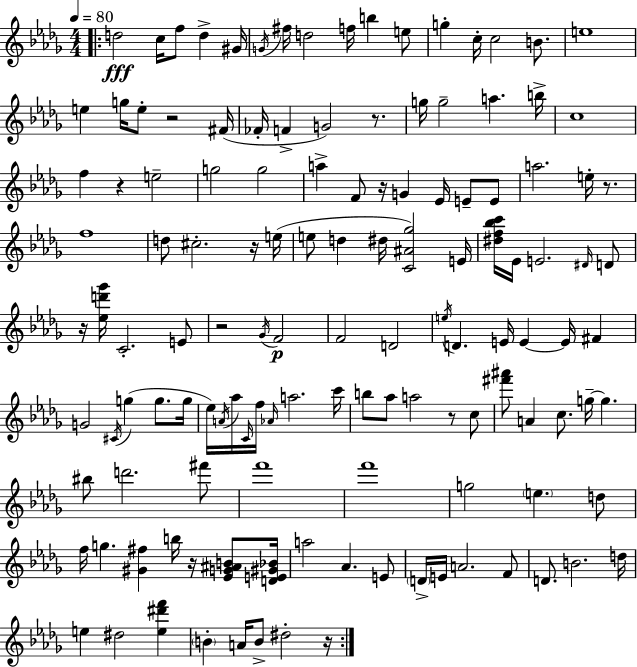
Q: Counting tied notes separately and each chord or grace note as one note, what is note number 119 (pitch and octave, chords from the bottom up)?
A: B4